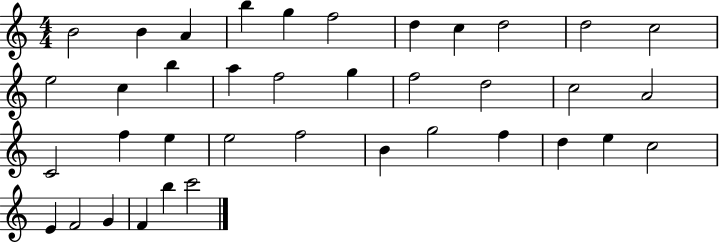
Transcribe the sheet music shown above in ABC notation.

X:1
T:
M:4/4
L:1/8
K:C
B4 B2 A2 | b2 g2 f4 | d2 c2 d4 | d4 c4 |
e4 c2 b2 | a2 f4 g2 | f4 d4 | c4 A4 |
C4 f2 e2 | e4 f4 | B2 g4 f2 | d2 e2 c4 |
E2 F4 G2 | F2 b2 c'4 |]